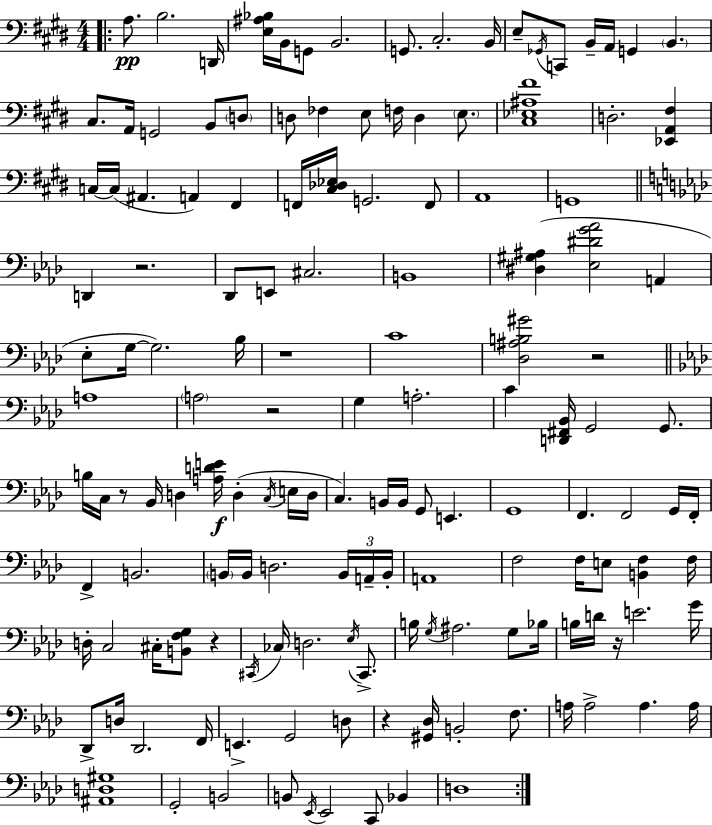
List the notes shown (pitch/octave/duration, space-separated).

A3/e. B3/h. D2/s [E3,A#3,Bb3]/s B2/s G2/e B2/h. G2/e. C#3/h. B2/s E3/e {Gb2/s} C2/e B2/s A2/s G2/q B2/q. C#3/e. A2/s G2/h B2/e D3/e D3/e Fb3/q E3/e F3/s D3/q E3/e. [C#3,Eb3,A#3,F#4]/w D3/h. [Eb2,A2,F#3]/q C3/s C3/s A#2/q. A2/q F#2/q F2/s [C#3,Db3,Eb3]/s G2/h. F2/e A2/w G2/w D2/q R/h. Db2/e E2/e C#3/h. B2/w [D#3,G#3,A#3]/q [Eb3,D#4,G4,Ab4]/h A2/q Eb3/e G3/s G3/h. Bb3/s R/w C4/w [Db3,A#3,B3,G#4]/h R/h A3/w A3/h R/h G3/q A3/h. C4/q [D2,F#2,Bb2]/s G2/h G2/e. B3/s C3/s R/e Bb2/s D3/q [A3,D4,E4]/s D3/q {C3/s} E3/s D3/s C3/q. B2/s B2/s G2/e E2/q. G2/w F2/q. F2/h G2/s F2/s F2/q B2/h. B2/s B2/s D3/h. 3(B2/s A2/s B2/s) A2/w F3/h F3/s E3/e [B2,F3]/q F3/s D3/s C3/h C#3/s [B2,F3,G3]/e R/q {C#2/s} Cb3/s D3/h. {Eb3/s} C#2/e. B3/s {G3/s} A#3/h. G3/e Bb3/s B3/s D4/s R/s E4/h. G4/s Db2/e D3/s Db2/h. F2/s E2/q. G2/h D3/e R/q [G#2,Db3]/s B2/h F3/e. A3/s A3/h A3/q. A3/s [A#2,D3,G#3]/w G2/h B2/h B2/e {Eb2/s} Eb2/h C2/e Bb2/q D3/w